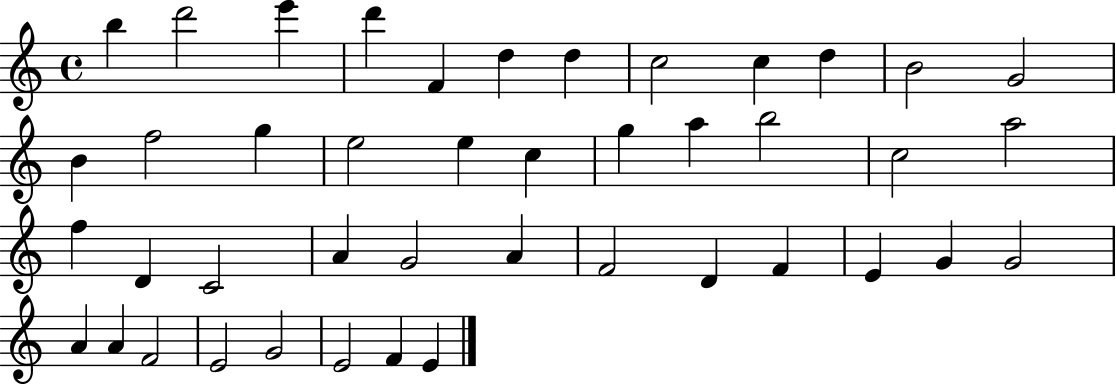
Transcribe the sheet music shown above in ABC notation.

X:1
T:
M:C
L:1/8
K:C
b2 d'4 e'2 | d'2 F2 d2 d2 | c4 c2 d2 | B4 G4 |
B2 f4 g2 | e4 e2 c2 | g2 a2 b4 | c4 a4 |
f2 D2 C4 | A2 G4 A2 | F4 D2 F2 | E2 G2 G4 |
A2 A2 F4 | E4 G4 | E4 F2 E2 |]